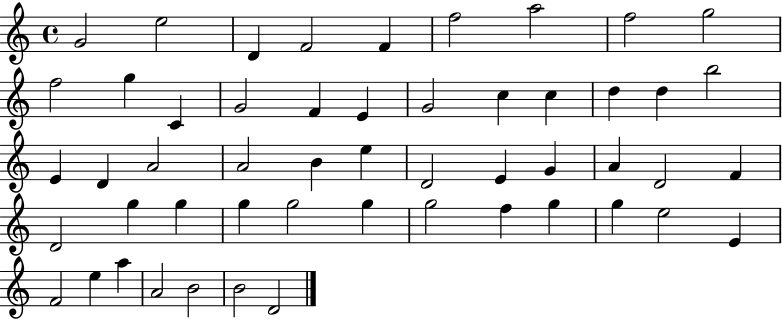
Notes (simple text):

G4/h E5/h D4/q F4/h F4/q F5/h A5/h F5/h G5/h F5/h G5/q C4/q G4/h F4/q E4/q G4/h C5/q C5/q D5/q D5/q B5/h E4/q D4/q A4/h A4/h B4/q E5/q D4/h E4/q G4/q A4/q D4/h F4/q D4/h G5/q G5/q G5/q G5/h G5/q G5/h F5/q G5/q G5/q E5/h E4/q F4/h E5/q A5/q A4/h B4/h B4/h D4/h